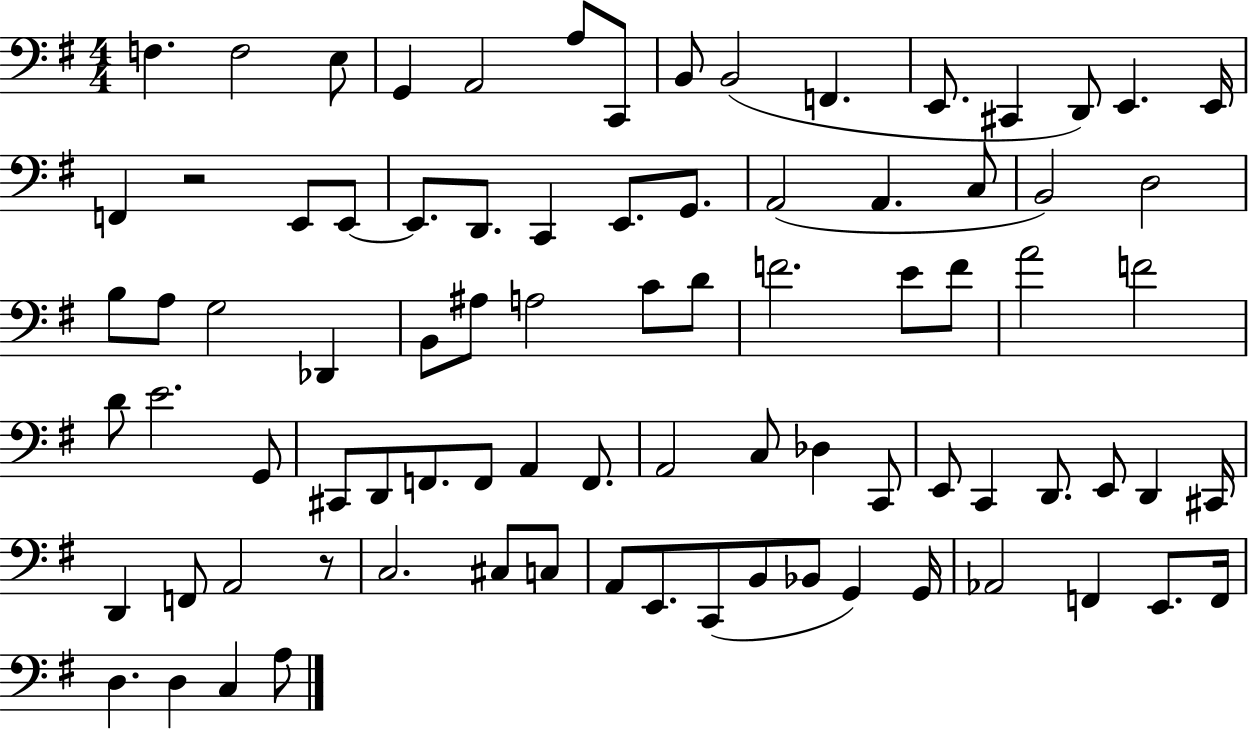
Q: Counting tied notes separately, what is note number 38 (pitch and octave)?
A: F4